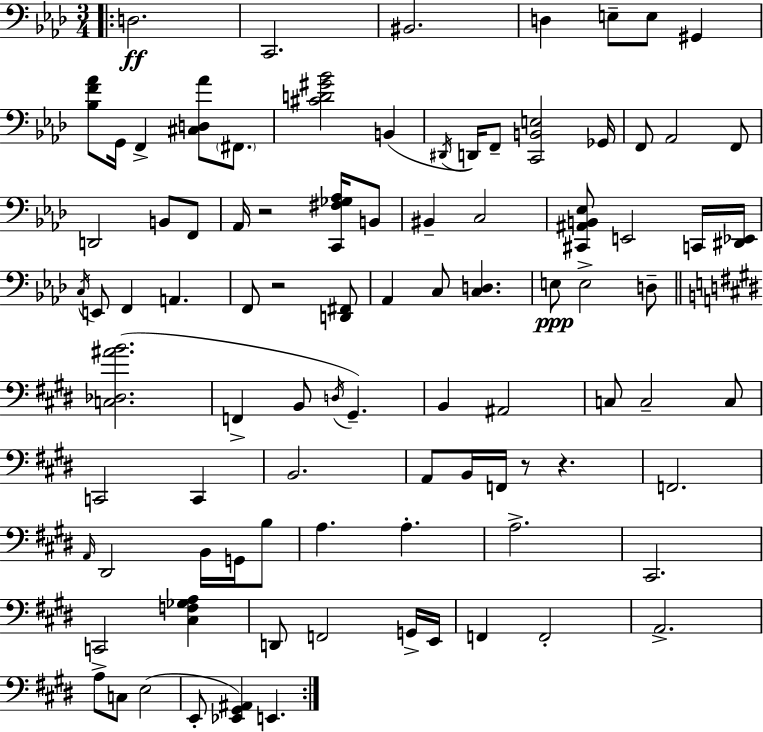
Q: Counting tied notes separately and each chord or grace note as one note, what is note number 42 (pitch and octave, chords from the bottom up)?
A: C3